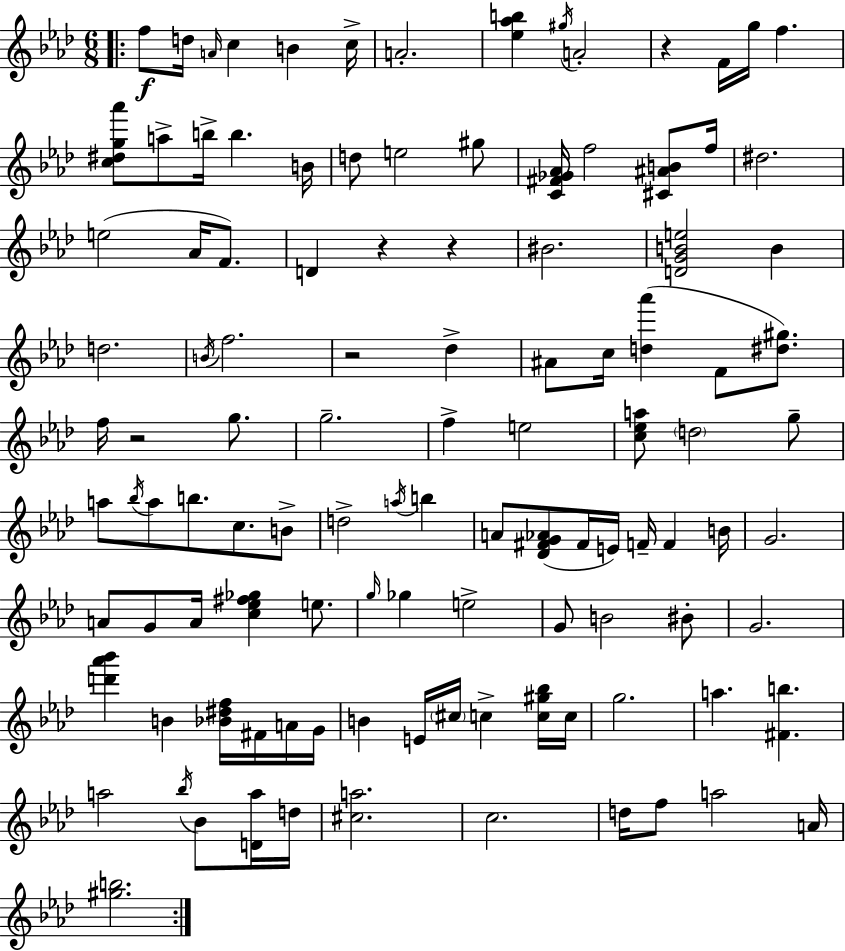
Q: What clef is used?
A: treble